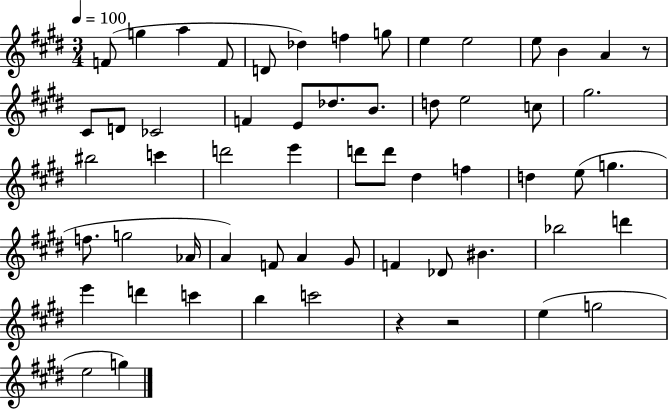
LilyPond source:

{
  \clef treble
  \numericTimeSignature
  \time 3/4
  \key e \major
  \tempo 4 = 100
  f'8( g''4 a''4 f'8 | d'8 des''4) f''4 g''8 | e''4 e''2 | e''8 b'4 a'4 r8 | \break cis'8 d'8 ces'2 | f'4 e'8 des''8. b'8. | d''8 e''2 c''8 | gis''2. | \break bis''2 c'''4 | d'''2 e'''4 | d'''8 d'''8 dis''4 f''4 | d''4 e''8( g''4. | \break f''8. g''2 aes'16 | a'4) f'8 a'4 gis'8 | f'4 des'8 bis'4. | bes''2 d'''4 | \break e'''4 d'''4 c'''4 | b''4 c'''2 | r4 r2 | e''4( g''2 | \break e''2 g''4) | \bar "|."
}